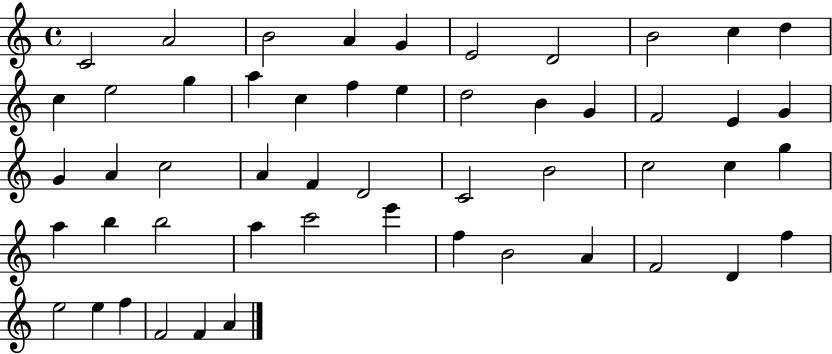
X:1
T:
M:C
L:1/8
K:C
C4 A4 | B4 A2 G2 | E4 D4 | B4 c2 d2 |
c2 e4 g2 | a2 c2 f2 e2 | d4 B2 G2 | F4 E2 G2 |
G2 A2 c4 | A2 F2 D4 | C4 B4 | c4 c2 g2 |
a2 b2 b4 | a2 c'4 e'2 | f2 B4 A2 | F4 D2 f2 |
e4 e2 f2 | F4 F2 A2 |]